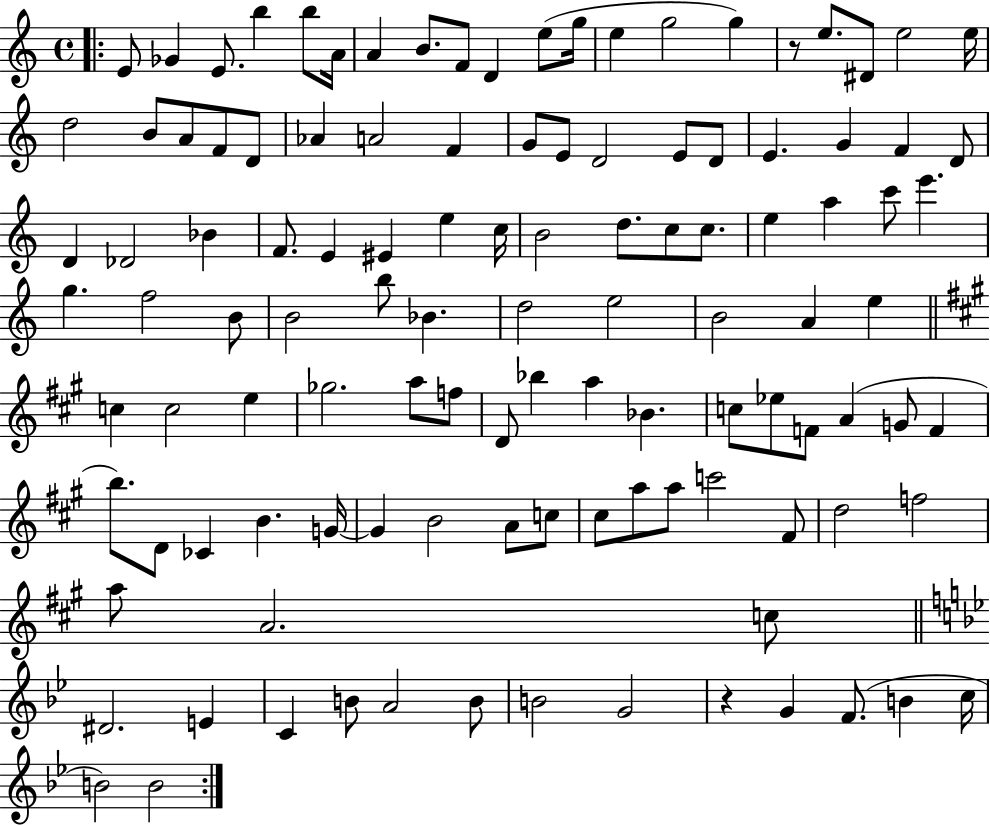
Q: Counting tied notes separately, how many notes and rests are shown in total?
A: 114